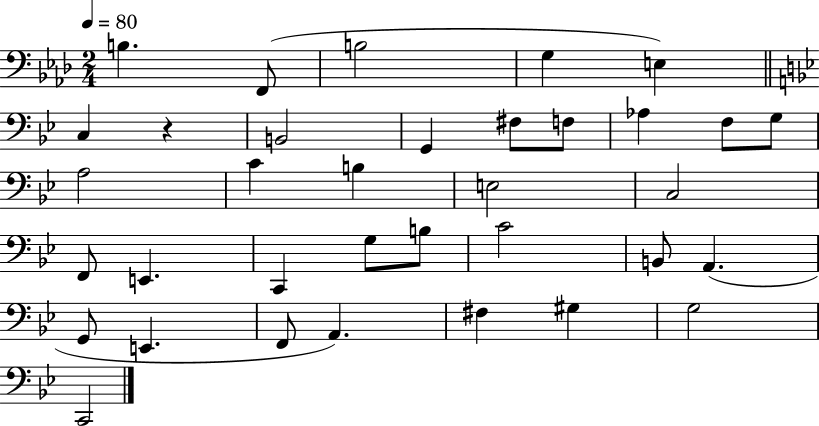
B3/q. F2/e B3/h G3/q E3/q C3/q R/q B2/h G2/q F#3/e F3/e Ab3/q F3/e G3/e A3/h C4/q B3/q E3/h C3/h F2/e E2/q. C2/q G3/e B3/e C4/h B2/e A2/q. G2/e E2/q. F2/e A2/q. F#3/q G#3/q G3/h C2/h